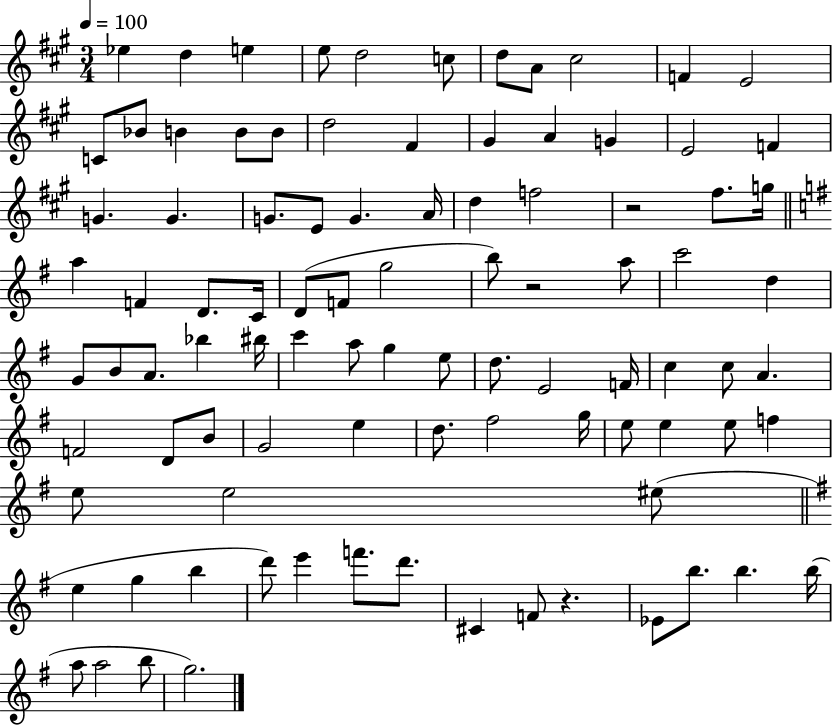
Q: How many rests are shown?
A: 3